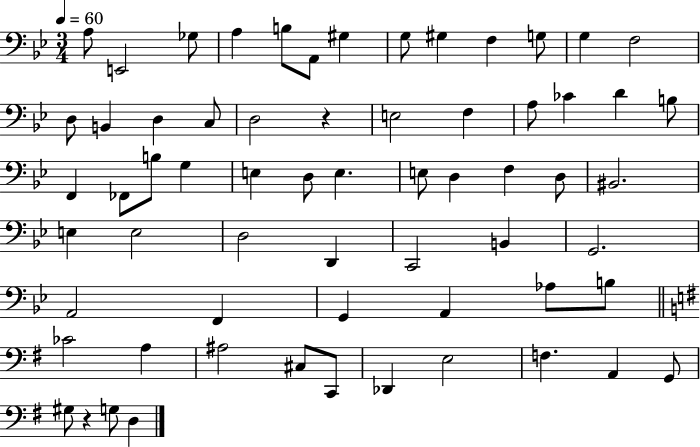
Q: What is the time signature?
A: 3/4